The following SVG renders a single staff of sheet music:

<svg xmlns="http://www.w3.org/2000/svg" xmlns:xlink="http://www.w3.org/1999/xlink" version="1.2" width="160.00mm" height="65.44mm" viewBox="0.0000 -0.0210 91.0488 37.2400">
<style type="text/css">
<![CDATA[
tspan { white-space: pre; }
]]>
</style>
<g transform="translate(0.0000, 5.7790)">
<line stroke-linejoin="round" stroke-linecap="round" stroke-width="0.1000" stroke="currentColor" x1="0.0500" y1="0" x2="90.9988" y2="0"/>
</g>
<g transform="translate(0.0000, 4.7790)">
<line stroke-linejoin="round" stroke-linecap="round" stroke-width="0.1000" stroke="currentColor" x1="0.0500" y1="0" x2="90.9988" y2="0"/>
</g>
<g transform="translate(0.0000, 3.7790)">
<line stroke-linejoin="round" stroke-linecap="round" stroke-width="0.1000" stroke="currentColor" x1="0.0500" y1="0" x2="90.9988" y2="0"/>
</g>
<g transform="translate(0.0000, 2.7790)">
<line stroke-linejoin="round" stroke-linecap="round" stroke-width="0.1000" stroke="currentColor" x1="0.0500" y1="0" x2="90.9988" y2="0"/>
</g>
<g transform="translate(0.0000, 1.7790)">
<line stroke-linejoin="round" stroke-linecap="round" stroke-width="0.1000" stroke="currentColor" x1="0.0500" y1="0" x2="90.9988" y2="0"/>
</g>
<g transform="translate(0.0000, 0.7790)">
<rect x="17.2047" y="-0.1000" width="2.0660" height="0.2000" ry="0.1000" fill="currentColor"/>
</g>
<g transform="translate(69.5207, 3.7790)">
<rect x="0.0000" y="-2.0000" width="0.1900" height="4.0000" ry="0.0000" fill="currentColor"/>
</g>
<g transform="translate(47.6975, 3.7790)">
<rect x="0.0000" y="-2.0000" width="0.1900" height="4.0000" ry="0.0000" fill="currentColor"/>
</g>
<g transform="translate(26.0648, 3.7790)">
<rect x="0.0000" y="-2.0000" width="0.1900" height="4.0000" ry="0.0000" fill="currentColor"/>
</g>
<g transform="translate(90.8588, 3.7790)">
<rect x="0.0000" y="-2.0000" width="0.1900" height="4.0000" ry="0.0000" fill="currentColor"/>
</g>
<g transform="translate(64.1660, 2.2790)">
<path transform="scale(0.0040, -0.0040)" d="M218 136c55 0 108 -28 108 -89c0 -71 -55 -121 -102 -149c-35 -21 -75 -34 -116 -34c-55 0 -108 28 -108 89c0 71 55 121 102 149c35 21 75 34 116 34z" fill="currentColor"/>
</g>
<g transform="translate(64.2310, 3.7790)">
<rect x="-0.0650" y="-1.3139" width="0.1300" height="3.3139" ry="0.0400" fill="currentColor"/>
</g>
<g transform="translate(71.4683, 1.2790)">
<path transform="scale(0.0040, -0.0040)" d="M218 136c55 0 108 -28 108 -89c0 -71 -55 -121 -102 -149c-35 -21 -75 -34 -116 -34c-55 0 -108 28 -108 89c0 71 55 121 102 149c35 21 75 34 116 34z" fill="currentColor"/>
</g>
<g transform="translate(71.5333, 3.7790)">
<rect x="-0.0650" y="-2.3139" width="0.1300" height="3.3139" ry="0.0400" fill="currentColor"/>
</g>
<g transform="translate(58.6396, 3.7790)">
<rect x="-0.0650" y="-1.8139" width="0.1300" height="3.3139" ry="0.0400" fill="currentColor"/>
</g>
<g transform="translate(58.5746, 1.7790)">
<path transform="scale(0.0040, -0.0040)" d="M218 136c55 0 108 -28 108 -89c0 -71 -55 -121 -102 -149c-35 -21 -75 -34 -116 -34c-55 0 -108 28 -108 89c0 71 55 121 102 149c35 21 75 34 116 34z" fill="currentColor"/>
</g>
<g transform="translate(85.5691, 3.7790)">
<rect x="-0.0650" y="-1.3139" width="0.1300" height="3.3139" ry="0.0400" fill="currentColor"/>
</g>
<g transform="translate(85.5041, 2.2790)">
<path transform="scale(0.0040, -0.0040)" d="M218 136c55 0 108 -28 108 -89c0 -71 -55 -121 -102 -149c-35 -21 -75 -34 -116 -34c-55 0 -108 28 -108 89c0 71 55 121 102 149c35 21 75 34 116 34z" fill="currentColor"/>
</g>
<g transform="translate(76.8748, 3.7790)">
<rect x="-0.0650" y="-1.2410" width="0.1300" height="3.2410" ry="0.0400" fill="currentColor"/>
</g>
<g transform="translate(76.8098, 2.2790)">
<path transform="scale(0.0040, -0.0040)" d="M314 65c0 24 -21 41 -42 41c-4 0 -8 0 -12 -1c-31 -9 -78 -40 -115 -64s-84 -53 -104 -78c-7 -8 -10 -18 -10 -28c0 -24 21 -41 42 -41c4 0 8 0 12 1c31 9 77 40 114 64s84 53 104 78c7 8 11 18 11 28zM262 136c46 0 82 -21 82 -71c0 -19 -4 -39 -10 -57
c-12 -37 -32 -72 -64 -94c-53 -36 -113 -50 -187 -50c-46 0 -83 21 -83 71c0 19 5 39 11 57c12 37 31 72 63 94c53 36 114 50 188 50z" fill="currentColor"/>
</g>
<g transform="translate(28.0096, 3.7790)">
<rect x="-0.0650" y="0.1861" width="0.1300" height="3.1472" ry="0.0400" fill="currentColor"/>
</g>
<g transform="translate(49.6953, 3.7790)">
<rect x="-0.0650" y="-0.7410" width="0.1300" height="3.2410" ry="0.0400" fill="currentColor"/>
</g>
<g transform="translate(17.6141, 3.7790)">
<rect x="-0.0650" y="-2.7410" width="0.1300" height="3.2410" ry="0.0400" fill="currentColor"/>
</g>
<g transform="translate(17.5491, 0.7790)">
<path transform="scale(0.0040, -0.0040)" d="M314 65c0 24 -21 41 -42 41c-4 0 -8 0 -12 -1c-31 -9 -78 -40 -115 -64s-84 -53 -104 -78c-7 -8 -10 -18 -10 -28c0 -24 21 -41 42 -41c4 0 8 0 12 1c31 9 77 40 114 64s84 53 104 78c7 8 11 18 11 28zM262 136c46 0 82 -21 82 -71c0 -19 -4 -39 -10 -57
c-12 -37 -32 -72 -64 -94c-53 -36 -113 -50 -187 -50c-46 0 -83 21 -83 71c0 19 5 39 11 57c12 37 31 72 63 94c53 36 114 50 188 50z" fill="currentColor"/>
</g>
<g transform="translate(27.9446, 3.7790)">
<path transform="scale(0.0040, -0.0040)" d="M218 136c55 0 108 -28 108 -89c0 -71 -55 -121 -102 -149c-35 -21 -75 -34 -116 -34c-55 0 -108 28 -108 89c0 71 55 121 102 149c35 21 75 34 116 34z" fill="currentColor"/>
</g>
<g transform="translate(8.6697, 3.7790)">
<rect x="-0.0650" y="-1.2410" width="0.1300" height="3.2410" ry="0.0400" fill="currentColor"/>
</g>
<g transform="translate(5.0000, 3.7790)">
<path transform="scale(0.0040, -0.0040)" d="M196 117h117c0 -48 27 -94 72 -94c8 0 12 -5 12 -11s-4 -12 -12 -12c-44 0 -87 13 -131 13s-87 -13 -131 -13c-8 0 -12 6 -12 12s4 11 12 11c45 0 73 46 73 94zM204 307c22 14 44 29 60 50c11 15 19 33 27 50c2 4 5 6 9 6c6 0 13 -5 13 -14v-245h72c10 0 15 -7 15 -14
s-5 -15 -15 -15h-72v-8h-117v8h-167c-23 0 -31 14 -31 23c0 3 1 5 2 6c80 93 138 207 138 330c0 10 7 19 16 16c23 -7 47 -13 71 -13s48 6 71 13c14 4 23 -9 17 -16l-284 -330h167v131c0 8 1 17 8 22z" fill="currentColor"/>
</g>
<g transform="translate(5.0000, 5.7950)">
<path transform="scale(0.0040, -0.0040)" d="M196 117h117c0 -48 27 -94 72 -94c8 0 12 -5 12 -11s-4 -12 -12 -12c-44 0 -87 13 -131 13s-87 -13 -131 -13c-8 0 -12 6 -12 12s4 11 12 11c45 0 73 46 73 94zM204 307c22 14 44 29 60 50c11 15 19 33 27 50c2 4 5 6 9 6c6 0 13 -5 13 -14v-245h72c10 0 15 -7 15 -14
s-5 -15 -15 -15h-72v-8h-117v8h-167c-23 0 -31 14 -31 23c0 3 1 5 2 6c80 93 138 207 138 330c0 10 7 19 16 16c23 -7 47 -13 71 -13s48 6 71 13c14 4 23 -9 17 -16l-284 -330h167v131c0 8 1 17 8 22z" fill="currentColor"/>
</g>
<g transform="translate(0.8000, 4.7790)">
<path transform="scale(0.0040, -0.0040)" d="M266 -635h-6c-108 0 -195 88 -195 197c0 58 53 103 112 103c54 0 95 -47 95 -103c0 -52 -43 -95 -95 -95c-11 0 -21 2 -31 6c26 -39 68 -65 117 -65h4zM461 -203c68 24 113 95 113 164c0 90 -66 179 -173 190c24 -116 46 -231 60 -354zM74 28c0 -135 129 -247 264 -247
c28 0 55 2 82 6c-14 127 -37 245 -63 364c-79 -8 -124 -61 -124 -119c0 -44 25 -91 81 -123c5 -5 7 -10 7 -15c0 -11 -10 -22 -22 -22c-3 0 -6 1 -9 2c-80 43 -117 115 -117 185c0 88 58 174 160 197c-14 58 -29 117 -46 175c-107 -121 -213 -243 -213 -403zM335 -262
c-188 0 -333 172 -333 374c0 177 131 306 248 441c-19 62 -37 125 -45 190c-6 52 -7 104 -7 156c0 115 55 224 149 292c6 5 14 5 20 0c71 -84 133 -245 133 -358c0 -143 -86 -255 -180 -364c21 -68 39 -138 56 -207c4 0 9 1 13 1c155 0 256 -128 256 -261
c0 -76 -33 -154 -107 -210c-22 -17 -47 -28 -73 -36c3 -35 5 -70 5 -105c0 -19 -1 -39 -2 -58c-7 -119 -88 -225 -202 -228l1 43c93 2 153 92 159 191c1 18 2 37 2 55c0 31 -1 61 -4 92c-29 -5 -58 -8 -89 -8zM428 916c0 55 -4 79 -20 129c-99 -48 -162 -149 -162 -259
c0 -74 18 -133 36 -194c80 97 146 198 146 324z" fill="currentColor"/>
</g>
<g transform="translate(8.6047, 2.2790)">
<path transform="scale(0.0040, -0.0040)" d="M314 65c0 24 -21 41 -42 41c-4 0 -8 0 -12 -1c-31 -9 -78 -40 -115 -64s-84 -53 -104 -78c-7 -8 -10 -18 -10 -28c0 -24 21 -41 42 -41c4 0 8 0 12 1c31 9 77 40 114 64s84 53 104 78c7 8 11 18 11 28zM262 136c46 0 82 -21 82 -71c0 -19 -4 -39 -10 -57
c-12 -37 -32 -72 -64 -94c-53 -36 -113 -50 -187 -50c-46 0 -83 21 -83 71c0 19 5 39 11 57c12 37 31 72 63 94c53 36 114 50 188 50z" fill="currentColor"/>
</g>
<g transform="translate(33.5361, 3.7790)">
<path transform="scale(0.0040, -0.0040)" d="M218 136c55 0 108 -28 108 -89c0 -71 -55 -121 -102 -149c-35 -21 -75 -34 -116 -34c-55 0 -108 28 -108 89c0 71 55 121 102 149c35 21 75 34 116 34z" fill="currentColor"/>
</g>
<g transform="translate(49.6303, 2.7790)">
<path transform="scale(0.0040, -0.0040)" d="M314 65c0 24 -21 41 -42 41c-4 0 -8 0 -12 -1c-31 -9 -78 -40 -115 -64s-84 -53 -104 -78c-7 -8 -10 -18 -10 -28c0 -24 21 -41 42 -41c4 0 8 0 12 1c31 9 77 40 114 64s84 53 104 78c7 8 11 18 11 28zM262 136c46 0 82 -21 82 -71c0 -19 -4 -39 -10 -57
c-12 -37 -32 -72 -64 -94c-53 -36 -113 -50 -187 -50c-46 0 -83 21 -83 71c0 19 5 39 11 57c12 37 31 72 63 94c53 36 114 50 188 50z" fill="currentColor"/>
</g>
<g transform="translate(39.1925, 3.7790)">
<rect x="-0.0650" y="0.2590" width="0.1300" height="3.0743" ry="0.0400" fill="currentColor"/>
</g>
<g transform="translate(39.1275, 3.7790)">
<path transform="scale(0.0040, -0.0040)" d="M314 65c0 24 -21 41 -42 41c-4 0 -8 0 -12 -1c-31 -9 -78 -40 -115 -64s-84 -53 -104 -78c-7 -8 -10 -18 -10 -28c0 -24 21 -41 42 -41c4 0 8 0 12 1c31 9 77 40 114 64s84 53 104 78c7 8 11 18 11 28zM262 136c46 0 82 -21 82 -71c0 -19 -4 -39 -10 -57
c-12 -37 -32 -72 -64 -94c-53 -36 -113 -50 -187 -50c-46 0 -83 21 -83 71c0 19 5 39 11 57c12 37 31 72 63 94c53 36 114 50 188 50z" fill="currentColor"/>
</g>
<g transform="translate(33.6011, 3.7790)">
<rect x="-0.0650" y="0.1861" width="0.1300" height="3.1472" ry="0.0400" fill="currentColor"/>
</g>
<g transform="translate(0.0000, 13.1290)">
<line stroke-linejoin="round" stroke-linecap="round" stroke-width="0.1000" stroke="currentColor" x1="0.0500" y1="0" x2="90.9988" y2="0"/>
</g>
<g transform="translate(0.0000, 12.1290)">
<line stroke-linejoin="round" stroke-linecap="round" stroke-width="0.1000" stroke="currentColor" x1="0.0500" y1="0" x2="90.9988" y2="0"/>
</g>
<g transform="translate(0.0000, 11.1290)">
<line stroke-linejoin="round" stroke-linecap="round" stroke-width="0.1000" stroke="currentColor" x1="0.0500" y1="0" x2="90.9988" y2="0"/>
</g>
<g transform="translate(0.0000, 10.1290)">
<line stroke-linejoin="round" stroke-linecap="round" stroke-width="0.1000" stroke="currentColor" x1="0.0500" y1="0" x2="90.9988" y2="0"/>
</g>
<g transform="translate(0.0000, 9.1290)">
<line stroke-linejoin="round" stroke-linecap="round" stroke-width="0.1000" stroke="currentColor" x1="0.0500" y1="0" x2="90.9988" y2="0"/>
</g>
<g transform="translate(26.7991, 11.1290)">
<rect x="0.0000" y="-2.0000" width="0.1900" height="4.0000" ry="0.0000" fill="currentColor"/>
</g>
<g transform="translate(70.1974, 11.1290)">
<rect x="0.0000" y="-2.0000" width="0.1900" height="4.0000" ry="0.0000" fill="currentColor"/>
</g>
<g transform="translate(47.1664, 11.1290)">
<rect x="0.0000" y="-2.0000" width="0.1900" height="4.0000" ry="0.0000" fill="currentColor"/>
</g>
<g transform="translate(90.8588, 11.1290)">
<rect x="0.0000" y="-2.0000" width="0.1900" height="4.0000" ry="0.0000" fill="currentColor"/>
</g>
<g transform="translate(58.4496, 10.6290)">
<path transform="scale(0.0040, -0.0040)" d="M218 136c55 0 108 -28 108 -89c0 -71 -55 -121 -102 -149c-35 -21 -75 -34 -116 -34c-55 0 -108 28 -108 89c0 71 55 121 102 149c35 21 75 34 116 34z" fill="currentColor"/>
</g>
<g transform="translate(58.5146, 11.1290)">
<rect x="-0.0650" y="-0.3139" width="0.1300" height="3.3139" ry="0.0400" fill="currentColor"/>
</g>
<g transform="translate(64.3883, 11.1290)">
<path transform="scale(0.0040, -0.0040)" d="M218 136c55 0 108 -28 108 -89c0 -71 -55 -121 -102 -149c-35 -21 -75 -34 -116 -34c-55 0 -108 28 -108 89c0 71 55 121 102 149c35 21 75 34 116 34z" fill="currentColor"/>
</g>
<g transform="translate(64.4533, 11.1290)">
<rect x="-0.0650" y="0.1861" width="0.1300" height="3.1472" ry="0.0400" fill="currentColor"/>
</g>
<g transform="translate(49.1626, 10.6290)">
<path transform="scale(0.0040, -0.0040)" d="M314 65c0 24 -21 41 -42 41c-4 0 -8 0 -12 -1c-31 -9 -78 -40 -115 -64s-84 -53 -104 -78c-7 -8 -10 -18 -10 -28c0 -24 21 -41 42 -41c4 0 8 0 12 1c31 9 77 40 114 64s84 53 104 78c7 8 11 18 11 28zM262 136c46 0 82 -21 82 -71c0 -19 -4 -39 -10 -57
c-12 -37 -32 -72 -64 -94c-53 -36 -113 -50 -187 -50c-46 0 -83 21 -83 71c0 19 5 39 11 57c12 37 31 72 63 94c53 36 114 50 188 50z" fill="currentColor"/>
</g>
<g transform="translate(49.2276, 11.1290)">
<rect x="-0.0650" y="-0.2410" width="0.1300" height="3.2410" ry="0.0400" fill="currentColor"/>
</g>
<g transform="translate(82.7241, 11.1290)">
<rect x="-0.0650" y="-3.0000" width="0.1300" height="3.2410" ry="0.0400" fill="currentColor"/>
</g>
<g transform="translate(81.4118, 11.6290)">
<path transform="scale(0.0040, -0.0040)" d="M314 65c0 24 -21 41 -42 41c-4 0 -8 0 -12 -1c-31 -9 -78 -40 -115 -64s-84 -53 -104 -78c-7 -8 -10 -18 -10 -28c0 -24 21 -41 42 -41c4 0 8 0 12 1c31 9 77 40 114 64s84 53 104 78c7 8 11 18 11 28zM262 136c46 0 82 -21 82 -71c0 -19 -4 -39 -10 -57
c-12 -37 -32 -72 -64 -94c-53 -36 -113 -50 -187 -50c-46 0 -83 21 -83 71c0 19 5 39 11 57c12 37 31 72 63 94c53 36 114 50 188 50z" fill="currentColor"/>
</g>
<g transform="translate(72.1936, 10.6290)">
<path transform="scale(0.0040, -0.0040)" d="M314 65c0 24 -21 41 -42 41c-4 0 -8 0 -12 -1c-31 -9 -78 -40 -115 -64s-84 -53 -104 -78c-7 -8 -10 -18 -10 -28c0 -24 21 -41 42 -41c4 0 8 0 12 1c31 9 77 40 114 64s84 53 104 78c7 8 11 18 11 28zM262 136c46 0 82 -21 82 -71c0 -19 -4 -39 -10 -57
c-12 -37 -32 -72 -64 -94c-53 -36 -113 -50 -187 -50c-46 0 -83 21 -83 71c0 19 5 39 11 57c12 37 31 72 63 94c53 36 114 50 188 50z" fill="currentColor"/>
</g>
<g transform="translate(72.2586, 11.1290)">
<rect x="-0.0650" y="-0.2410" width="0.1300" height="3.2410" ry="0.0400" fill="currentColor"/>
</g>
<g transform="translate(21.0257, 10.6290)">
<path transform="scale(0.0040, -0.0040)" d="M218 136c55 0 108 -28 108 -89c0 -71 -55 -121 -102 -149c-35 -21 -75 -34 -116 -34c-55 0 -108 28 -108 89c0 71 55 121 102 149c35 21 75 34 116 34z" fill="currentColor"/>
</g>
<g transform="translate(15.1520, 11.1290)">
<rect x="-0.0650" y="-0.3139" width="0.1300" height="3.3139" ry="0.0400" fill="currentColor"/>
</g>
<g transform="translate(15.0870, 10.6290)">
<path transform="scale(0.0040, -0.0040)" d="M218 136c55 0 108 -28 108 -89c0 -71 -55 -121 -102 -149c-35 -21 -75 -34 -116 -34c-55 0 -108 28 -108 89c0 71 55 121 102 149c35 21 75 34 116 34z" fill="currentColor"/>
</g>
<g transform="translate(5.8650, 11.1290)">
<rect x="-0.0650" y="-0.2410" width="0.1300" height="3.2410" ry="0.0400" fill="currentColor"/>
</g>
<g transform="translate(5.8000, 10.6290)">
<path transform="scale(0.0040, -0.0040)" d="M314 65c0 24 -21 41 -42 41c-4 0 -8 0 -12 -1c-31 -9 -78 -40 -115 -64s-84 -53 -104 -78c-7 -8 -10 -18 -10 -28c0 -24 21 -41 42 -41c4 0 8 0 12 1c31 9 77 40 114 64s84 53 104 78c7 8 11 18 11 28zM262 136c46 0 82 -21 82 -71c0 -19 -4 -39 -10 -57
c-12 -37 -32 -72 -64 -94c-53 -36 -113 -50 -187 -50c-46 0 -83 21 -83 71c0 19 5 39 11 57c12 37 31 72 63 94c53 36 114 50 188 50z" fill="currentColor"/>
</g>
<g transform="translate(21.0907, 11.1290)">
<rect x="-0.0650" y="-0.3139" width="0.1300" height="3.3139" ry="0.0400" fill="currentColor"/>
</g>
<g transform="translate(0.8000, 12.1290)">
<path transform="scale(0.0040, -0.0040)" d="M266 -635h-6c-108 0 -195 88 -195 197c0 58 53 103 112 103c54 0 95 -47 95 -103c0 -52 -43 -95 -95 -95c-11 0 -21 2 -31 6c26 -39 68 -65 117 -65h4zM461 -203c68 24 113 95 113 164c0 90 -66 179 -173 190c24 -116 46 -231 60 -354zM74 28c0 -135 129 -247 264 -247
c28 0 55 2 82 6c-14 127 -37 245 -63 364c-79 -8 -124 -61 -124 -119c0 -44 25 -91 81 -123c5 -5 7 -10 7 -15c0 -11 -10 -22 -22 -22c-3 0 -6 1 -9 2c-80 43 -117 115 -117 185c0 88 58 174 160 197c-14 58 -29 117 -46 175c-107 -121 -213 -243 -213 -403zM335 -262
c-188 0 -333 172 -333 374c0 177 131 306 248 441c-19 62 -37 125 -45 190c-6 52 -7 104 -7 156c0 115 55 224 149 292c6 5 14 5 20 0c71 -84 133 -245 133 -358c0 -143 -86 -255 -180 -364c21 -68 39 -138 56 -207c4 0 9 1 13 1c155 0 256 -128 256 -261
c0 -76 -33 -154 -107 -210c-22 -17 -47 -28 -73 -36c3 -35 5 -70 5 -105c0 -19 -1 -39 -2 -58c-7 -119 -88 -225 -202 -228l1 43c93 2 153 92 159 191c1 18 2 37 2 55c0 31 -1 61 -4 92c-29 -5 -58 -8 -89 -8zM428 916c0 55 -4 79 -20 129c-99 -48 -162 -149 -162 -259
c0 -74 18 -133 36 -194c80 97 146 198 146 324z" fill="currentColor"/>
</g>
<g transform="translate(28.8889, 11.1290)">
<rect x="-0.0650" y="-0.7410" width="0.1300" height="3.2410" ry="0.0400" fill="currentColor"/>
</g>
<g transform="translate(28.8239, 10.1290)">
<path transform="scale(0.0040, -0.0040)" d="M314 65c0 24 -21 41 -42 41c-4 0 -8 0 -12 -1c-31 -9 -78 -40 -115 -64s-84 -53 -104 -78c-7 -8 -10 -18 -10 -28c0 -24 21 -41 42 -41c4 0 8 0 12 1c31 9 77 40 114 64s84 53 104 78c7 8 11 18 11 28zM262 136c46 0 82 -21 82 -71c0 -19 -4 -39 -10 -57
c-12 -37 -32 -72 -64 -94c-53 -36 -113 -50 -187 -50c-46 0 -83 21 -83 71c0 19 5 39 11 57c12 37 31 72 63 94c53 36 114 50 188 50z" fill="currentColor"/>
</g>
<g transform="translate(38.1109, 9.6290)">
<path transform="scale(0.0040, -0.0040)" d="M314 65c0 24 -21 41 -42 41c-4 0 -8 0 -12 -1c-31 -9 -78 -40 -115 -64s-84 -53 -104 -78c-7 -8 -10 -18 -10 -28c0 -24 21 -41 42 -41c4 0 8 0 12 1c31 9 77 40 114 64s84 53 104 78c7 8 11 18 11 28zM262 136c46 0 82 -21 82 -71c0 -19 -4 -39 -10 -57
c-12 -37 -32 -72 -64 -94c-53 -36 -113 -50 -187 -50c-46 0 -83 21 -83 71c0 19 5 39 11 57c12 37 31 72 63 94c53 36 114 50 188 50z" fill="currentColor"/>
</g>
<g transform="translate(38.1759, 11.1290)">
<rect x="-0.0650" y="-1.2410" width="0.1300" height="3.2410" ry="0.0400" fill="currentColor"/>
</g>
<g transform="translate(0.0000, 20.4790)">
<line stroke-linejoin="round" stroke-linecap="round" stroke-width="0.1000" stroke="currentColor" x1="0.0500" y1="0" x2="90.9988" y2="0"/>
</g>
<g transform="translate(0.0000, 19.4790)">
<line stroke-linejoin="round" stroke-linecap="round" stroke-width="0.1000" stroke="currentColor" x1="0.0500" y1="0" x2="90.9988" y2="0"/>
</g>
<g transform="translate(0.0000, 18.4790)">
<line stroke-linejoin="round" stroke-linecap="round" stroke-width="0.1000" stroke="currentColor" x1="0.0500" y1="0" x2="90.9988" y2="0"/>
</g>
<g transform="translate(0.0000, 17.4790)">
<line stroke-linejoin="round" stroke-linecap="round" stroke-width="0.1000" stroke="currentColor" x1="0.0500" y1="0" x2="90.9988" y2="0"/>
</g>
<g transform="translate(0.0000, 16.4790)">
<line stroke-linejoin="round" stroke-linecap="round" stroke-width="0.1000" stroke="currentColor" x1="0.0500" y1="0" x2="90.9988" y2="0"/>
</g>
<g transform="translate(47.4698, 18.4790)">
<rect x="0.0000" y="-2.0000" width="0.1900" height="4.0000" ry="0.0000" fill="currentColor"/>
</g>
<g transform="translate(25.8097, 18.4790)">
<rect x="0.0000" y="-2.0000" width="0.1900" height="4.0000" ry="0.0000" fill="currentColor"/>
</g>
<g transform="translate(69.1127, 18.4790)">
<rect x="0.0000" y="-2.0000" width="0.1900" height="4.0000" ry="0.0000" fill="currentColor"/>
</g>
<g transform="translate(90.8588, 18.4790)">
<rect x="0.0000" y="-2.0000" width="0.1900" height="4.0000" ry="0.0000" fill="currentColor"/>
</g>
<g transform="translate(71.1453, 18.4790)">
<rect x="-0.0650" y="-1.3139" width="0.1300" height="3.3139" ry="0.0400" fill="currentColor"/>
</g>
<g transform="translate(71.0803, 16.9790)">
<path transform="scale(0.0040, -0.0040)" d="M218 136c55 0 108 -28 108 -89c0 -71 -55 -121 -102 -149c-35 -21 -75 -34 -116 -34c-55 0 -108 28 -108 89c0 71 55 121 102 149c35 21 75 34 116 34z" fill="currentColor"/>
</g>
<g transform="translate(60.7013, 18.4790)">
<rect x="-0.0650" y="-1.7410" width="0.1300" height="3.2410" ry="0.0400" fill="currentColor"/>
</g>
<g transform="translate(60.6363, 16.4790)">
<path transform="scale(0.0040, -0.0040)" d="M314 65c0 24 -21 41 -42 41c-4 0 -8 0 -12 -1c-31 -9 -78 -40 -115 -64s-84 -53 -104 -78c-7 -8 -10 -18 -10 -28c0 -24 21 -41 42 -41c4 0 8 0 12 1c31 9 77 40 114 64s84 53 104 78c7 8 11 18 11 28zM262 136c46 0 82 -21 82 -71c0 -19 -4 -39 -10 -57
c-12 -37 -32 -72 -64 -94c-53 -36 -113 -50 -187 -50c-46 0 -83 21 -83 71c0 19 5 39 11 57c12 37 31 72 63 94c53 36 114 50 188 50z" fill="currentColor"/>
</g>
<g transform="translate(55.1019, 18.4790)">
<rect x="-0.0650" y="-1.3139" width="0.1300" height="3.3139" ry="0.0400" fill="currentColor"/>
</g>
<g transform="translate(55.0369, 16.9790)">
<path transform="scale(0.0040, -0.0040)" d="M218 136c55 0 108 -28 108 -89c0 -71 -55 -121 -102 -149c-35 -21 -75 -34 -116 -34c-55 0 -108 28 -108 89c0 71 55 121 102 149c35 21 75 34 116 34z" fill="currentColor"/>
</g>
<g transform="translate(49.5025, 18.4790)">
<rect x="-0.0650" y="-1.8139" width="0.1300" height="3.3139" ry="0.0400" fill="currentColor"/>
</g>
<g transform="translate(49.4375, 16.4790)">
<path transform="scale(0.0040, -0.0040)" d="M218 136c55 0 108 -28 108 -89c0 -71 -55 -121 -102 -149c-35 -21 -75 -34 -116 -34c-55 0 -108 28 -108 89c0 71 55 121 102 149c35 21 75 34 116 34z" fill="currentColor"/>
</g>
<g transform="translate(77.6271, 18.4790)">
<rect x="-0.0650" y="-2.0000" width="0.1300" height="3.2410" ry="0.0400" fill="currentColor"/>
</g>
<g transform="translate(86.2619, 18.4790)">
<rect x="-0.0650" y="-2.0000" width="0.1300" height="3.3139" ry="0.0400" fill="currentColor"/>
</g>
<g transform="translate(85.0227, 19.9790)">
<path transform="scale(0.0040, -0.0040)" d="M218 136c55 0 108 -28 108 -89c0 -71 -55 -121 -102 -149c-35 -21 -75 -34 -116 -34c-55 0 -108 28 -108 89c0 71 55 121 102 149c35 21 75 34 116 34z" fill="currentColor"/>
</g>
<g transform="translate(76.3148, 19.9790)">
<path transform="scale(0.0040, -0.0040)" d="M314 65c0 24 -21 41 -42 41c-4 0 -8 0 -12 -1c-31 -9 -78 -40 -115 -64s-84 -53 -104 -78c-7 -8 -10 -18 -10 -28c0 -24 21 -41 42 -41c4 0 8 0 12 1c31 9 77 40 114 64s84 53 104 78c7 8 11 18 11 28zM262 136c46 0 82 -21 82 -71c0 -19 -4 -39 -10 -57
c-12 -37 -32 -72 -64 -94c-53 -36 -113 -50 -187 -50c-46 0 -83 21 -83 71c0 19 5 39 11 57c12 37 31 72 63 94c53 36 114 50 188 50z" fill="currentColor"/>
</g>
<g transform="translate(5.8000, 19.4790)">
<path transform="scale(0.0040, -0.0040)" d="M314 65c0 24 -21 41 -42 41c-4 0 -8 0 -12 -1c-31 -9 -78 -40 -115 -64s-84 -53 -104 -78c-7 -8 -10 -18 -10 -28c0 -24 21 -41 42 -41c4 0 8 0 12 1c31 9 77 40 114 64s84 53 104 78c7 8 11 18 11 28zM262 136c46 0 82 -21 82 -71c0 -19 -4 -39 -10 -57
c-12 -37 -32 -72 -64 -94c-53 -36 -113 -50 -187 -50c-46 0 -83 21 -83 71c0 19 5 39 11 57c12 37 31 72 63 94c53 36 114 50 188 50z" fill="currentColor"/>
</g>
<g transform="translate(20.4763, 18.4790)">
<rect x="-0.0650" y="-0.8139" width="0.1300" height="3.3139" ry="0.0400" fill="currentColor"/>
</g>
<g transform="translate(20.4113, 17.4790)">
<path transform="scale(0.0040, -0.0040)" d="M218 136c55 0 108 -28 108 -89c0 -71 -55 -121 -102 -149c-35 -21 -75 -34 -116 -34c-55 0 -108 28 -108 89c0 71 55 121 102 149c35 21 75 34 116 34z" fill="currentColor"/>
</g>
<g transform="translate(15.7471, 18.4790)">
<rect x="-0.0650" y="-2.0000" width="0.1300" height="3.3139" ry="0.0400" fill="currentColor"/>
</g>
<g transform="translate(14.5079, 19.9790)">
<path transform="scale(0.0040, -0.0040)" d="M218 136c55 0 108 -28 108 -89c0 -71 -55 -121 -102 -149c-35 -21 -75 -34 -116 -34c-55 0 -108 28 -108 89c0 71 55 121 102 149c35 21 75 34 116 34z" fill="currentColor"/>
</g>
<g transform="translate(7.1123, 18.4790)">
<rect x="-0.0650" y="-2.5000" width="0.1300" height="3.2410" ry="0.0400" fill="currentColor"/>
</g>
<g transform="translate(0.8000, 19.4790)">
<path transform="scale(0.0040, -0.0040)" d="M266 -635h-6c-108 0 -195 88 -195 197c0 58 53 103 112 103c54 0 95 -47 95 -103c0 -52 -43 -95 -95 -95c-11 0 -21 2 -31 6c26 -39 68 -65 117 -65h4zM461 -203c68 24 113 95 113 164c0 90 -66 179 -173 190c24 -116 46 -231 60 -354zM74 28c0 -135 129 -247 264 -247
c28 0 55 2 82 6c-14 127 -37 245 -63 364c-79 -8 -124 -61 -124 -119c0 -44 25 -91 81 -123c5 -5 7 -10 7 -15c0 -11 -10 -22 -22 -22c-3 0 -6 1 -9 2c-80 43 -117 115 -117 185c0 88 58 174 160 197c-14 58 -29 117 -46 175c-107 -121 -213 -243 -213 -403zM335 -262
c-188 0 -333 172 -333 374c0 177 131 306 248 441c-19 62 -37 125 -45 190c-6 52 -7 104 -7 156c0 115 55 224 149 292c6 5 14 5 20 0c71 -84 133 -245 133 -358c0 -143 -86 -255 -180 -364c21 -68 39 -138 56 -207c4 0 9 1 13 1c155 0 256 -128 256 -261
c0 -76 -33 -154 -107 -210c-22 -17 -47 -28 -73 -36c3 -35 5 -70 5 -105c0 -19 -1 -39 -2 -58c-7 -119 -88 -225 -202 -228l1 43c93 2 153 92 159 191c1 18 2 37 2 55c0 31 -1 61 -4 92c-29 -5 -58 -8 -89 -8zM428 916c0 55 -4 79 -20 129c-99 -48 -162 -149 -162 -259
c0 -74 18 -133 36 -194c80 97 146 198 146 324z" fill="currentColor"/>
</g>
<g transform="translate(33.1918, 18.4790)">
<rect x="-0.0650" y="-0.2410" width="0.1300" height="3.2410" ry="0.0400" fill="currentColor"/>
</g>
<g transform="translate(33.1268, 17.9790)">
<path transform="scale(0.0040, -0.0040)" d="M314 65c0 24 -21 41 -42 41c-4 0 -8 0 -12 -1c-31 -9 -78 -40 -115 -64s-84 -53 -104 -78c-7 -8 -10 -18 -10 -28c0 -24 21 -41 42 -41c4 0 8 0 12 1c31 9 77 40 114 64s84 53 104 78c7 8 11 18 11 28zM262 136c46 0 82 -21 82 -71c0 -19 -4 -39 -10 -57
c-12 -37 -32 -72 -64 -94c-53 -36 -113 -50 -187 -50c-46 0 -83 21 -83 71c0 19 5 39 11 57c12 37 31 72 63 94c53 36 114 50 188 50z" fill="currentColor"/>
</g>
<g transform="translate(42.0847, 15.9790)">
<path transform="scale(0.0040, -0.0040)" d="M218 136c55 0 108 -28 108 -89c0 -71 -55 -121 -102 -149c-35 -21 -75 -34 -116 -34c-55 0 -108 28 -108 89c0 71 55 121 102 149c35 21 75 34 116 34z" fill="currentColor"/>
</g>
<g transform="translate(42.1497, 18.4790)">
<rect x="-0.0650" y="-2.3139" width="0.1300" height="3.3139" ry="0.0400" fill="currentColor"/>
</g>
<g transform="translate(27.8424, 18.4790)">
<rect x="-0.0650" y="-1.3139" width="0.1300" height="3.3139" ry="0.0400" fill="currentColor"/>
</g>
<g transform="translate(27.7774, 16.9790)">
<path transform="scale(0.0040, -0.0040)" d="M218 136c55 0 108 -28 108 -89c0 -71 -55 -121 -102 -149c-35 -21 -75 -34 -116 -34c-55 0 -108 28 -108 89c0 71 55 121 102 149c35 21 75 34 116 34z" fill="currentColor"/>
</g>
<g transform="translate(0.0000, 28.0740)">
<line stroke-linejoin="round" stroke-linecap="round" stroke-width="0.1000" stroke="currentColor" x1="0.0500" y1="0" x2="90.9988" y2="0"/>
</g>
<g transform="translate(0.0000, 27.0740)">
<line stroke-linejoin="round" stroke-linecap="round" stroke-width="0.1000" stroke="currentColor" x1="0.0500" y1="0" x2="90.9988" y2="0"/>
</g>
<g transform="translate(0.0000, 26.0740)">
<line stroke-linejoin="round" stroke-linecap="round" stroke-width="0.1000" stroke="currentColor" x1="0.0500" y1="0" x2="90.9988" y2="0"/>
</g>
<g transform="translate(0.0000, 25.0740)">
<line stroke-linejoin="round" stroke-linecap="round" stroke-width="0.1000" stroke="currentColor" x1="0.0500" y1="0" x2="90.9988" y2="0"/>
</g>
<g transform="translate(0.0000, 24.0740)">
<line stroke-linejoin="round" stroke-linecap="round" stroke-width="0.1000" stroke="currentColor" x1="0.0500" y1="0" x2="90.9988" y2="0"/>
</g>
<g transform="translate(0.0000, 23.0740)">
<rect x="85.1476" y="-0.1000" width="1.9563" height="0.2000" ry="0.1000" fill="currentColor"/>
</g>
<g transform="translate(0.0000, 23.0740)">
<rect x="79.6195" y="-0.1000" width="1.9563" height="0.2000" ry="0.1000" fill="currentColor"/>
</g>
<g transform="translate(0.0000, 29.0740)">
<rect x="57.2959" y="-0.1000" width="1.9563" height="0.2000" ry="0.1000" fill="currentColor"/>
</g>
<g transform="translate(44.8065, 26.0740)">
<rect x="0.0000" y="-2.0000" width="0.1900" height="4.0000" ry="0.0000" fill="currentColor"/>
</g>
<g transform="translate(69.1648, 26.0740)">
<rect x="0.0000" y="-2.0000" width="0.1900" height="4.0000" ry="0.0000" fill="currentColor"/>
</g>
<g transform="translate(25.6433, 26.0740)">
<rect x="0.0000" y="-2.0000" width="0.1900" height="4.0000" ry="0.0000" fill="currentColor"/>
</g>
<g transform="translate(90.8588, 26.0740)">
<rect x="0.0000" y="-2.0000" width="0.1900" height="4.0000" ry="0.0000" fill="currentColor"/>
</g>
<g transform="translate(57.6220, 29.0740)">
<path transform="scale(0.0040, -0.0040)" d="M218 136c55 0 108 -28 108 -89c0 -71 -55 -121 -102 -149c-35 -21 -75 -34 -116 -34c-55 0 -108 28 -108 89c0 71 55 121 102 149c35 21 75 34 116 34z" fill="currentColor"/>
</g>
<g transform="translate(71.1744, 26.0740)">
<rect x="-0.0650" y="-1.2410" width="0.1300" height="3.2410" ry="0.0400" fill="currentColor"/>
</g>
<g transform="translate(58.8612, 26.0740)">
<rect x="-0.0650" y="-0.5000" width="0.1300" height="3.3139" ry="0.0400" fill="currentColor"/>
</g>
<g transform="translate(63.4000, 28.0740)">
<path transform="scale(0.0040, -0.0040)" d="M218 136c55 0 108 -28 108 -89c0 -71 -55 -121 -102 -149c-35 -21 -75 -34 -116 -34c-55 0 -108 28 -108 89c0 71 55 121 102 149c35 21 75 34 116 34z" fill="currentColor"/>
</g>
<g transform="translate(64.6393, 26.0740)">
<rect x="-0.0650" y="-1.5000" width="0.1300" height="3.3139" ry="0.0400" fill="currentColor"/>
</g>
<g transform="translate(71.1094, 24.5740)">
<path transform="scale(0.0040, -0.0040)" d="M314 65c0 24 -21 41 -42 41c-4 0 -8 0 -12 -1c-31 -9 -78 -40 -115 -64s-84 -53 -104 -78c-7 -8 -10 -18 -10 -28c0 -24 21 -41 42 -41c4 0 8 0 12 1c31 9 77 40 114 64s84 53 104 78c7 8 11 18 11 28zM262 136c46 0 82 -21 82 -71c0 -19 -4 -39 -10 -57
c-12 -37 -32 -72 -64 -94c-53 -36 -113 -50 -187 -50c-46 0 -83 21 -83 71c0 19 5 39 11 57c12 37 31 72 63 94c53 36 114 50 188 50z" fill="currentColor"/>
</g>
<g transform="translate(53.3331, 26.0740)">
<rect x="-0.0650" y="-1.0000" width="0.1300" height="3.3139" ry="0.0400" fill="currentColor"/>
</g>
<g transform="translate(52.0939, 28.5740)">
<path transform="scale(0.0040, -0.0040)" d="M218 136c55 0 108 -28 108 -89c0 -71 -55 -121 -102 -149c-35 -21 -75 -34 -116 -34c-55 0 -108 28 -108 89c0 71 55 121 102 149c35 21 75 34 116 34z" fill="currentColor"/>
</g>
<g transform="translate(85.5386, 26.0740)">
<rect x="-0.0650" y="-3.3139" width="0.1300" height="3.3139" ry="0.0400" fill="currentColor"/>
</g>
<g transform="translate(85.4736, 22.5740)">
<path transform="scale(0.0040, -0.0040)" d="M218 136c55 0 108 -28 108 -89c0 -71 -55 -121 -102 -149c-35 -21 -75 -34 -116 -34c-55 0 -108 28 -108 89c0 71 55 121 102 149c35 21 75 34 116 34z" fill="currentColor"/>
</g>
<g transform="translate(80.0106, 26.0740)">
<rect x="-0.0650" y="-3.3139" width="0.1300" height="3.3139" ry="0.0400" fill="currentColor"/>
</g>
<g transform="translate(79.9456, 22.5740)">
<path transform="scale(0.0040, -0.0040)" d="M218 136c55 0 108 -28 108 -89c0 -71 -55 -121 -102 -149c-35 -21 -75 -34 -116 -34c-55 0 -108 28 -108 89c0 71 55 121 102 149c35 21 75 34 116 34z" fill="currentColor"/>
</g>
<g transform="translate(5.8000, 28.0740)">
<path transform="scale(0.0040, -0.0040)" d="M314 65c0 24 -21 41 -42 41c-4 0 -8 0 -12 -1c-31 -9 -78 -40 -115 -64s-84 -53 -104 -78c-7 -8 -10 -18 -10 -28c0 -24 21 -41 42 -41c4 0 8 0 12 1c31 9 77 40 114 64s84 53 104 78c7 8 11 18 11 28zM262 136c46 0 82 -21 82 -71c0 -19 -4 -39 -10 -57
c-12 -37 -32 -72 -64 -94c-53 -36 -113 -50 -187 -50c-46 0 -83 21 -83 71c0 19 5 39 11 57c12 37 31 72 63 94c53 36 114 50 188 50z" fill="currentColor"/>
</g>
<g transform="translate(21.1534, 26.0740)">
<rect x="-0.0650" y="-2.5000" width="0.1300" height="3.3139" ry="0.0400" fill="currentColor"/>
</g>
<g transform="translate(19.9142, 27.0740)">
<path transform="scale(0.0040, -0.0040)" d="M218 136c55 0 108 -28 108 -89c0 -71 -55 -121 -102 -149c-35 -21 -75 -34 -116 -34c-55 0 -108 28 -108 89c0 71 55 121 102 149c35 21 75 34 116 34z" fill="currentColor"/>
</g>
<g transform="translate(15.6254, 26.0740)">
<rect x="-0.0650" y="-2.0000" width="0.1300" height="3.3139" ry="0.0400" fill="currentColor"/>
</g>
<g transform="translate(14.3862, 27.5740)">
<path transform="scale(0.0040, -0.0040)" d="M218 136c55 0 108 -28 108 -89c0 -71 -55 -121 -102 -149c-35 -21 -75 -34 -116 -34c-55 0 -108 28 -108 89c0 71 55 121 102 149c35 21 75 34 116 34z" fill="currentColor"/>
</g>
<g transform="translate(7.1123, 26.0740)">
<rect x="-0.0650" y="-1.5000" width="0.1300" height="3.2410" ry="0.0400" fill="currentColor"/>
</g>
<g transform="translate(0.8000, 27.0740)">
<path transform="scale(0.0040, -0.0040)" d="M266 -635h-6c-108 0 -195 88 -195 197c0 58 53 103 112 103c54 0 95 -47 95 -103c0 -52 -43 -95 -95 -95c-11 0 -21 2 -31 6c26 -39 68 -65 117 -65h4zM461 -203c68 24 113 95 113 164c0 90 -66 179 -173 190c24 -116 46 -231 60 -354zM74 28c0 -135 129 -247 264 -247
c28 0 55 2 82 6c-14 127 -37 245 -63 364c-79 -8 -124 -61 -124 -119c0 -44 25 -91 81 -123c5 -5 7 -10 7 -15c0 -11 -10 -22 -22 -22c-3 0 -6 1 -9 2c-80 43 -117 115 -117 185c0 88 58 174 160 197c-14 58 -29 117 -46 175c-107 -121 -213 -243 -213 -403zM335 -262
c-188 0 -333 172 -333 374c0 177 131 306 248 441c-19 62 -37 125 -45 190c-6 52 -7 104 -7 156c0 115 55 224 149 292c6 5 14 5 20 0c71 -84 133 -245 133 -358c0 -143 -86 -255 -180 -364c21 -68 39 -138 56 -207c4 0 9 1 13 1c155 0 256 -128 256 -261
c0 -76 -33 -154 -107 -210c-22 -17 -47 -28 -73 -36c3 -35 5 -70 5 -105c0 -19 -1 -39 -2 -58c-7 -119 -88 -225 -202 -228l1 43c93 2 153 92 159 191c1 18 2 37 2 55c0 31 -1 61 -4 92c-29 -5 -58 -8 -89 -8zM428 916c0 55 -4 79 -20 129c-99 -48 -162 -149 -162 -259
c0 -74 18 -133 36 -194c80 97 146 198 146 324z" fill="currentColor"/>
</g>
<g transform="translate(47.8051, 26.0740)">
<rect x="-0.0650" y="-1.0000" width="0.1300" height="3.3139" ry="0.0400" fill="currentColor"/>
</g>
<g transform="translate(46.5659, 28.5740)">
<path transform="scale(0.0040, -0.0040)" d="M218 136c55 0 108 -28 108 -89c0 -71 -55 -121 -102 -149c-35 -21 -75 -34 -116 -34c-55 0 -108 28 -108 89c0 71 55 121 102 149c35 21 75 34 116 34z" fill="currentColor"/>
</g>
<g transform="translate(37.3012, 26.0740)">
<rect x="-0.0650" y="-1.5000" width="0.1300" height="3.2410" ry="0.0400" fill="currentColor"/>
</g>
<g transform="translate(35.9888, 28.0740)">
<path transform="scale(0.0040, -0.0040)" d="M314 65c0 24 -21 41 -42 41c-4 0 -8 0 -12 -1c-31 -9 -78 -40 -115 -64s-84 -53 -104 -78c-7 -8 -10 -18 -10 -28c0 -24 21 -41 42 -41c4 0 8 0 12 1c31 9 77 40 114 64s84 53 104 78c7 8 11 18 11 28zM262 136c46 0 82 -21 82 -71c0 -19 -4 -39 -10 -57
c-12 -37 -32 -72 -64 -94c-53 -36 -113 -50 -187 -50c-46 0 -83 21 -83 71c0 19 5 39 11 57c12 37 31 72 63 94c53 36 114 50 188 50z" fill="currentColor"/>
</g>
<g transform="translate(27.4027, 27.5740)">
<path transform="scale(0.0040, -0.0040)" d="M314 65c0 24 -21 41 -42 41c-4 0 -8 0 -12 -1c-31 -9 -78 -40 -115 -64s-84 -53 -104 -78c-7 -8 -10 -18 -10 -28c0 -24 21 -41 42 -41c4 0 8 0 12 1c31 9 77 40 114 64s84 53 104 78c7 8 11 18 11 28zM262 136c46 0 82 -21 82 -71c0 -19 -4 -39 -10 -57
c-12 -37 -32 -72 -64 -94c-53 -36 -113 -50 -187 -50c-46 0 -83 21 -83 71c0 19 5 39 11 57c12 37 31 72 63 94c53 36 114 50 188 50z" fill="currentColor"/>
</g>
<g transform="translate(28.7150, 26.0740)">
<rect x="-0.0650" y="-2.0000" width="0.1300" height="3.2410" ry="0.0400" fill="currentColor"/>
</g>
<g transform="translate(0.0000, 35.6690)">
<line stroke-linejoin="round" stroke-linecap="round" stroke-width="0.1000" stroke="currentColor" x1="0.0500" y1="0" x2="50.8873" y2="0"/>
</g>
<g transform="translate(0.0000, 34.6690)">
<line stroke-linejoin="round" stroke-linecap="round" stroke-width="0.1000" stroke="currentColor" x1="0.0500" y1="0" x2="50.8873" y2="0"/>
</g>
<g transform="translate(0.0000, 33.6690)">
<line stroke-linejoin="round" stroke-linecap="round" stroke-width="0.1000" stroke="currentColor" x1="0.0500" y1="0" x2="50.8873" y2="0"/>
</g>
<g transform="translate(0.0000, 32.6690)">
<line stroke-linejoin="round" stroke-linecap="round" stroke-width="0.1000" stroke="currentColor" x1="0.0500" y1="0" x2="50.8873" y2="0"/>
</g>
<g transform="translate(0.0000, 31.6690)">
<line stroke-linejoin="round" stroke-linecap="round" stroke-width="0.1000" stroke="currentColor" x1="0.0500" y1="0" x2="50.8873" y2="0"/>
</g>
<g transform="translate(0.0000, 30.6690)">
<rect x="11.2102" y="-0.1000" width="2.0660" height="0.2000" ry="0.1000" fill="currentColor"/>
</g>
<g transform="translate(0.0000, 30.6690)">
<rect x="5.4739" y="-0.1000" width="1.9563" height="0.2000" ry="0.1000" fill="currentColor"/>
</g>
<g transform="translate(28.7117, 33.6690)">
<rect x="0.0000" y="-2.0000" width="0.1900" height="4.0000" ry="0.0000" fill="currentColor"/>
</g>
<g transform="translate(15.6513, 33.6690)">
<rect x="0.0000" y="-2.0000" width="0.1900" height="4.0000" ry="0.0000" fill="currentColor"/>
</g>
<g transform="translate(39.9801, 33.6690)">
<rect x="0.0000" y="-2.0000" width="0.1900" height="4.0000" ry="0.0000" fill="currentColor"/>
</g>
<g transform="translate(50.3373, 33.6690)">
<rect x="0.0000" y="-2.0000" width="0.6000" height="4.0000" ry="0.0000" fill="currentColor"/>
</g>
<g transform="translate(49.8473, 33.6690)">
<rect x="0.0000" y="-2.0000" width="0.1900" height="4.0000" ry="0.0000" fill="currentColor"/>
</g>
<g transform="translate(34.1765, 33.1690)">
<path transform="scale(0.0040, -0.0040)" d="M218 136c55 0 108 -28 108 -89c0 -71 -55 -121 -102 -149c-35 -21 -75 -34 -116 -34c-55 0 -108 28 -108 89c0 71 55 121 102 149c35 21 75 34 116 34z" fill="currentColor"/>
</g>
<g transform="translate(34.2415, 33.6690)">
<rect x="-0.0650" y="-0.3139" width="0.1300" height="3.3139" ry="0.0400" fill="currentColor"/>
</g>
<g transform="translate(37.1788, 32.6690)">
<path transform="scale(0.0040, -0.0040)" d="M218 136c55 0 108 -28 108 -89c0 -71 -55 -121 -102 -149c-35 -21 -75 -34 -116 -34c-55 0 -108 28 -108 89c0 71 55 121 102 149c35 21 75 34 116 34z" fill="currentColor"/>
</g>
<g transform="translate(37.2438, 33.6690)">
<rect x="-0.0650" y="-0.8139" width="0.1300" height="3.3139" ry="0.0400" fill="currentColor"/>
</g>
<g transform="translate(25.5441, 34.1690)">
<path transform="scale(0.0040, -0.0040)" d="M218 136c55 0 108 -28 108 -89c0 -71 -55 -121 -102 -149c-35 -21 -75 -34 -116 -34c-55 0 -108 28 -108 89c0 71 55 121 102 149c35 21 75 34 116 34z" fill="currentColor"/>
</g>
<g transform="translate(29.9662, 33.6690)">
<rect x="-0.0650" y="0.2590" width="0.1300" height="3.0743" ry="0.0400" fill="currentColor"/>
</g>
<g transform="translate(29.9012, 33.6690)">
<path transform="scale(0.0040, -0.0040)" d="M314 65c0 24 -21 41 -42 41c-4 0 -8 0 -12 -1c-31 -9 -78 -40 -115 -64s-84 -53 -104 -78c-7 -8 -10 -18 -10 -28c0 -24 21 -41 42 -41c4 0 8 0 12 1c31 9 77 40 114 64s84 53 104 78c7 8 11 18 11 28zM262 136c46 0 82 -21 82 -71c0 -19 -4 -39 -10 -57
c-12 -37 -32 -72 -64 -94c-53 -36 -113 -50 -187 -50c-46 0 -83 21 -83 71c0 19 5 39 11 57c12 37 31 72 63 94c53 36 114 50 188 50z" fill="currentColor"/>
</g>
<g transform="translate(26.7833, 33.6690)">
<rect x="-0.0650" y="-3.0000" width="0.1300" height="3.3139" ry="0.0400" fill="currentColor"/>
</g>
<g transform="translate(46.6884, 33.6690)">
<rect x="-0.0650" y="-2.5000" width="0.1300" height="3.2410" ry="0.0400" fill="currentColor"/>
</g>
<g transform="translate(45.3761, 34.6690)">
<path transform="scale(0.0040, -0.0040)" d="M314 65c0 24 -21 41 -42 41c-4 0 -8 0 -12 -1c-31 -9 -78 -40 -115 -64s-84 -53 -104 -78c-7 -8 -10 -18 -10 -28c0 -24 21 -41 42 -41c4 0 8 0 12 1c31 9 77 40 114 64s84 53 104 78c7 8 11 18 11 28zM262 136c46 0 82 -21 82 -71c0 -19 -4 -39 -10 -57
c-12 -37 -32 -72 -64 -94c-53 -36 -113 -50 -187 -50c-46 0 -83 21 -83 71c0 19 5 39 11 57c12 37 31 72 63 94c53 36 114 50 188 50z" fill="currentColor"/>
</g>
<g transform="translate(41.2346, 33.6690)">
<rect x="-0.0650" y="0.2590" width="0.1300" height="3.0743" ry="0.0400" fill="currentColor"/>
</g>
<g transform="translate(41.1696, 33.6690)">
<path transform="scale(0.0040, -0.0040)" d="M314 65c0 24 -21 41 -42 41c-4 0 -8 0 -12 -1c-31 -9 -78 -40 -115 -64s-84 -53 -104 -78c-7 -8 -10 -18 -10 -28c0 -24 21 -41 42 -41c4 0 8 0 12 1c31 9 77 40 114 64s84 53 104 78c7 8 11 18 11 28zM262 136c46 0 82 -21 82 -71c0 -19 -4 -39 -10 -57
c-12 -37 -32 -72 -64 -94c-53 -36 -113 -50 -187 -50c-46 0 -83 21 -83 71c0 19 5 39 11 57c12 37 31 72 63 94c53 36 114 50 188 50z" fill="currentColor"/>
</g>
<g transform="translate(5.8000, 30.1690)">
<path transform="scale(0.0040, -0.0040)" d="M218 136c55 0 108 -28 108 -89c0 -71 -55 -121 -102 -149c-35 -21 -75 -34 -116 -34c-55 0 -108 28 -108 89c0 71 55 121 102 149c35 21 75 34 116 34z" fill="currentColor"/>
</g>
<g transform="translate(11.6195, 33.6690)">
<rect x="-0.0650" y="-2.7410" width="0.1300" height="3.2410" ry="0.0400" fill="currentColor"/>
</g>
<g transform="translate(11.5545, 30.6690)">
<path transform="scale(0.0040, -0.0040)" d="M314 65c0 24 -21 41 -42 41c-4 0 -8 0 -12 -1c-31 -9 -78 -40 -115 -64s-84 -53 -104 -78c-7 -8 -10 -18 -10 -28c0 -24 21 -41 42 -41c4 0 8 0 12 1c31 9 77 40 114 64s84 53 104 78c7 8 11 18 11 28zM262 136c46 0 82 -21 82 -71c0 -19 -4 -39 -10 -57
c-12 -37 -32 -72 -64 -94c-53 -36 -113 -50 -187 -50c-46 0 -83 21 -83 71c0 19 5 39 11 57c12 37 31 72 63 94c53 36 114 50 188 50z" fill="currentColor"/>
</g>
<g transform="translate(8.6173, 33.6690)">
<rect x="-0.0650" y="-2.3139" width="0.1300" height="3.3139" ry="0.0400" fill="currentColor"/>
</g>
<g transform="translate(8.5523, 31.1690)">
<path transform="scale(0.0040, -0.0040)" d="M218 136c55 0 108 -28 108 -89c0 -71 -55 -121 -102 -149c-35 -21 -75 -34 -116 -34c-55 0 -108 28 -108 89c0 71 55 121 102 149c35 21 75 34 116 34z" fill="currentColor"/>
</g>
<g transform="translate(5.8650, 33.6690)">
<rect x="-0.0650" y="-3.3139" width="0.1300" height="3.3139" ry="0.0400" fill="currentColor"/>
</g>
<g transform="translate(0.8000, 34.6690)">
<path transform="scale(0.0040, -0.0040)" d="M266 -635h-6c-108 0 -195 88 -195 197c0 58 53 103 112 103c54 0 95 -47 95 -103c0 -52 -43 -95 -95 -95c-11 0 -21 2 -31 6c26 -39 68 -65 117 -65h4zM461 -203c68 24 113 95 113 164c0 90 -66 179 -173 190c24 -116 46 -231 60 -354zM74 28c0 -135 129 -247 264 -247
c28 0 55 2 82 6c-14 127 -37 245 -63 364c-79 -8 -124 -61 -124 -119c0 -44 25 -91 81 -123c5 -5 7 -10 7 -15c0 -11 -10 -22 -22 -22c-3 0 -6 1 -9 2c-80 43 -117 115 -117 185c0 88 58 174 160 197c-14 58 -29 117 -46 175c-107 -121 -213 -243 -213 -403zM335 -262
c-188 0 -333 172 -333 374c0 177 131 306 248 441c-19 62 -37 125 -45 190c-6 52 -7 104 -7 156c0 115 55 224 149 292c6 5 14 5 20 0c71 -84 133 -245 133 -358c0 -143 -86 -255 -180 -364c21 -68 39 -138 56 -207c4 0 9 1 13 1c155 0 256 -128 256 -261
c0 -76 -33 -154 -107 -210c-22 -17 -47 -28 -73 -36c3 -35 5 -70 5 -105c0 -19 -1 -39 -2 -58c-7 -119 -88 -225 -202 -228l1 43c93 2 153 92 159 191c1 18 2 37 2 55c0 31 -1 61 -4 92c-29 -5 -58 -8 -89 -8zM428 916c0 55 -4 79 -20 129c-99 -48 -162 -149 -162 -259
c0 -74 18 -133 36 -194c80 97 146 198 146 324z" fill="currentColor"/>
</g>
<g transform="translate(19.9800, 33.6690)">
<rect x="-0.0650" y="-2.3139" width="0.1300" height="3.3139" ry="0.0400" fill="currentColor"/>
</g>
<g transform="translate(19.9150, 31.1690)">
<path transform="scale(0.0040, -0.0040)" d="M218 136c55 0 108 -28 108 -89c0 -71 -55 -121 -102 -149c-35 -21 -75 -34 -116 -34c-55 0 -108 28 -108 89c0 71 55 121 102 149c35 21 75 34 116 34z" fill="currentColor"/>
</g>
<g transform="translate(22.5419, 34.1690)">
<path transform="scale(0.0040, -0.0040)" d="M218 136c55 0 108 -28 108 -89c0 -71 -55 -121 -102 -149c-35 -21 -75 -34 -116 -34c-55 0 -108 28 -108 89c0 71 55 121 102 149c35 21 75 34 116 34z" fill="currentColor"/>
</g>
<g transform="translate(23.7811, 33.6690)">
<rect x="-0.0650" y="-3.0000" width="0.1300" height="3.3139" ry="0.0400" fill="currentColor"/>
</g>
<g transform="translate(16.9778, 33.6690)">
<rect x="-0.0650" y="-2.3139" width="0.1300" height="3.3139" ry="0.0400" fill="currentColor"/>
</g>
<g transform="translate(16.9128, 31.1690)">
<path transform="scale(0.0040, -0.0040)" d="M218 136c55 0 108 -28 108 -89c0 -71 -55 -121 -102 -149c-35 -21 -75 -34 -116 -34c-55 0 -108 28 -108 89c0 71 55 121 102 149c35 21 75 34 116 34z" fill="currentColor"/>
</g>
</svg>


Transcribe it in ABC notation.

X:1
T:
M:4/4
L:1/8
K:C
e4 a4 | B2 B2 B4 | d4 f2 e2 | g2 e4 e2 |
c4 c2 c2 | d4 e4 | c4 c2 B2 | c4 A4 |
G4 F2 d2 | e2 c4 g2 | f2 e2 f4 | e2 F4 F2 |
E4 F2 G2 | F4 E4 | D2 D2 C2 E2 | e4 b2 b2 |
b2 g2 a4 | g2 g2 A2 A2 | B4 c2 d2 | B4 G4 |]